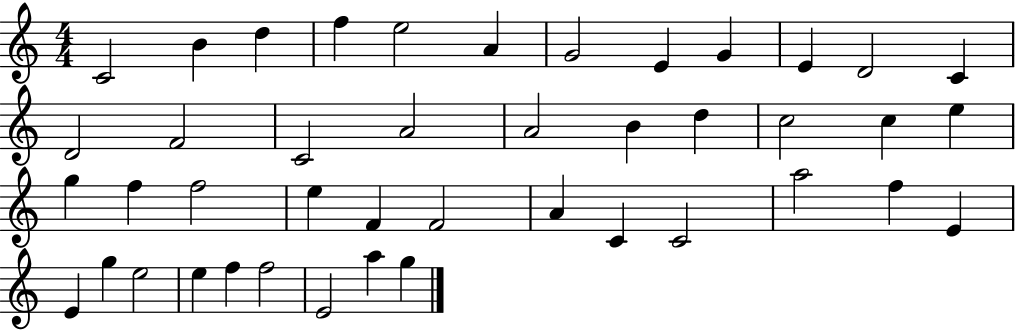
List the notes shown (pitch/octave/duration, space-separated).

C4/h B4/q D5/q F5/q E5/h A4/q G4/h E4/q G4/q E4/q D4/h C4/q D4/h F4/h C4/h A4/h A4/h B4/q D5/q C5/h C5/q E5/q G5/q F5/q F5/h E5/q F4/q F4/h A4/q C4/q C4/h A5/h F5/q E4/q E4/q G5/q E5/h E5/q F5/q F5/h E4/h A5/q G5/q